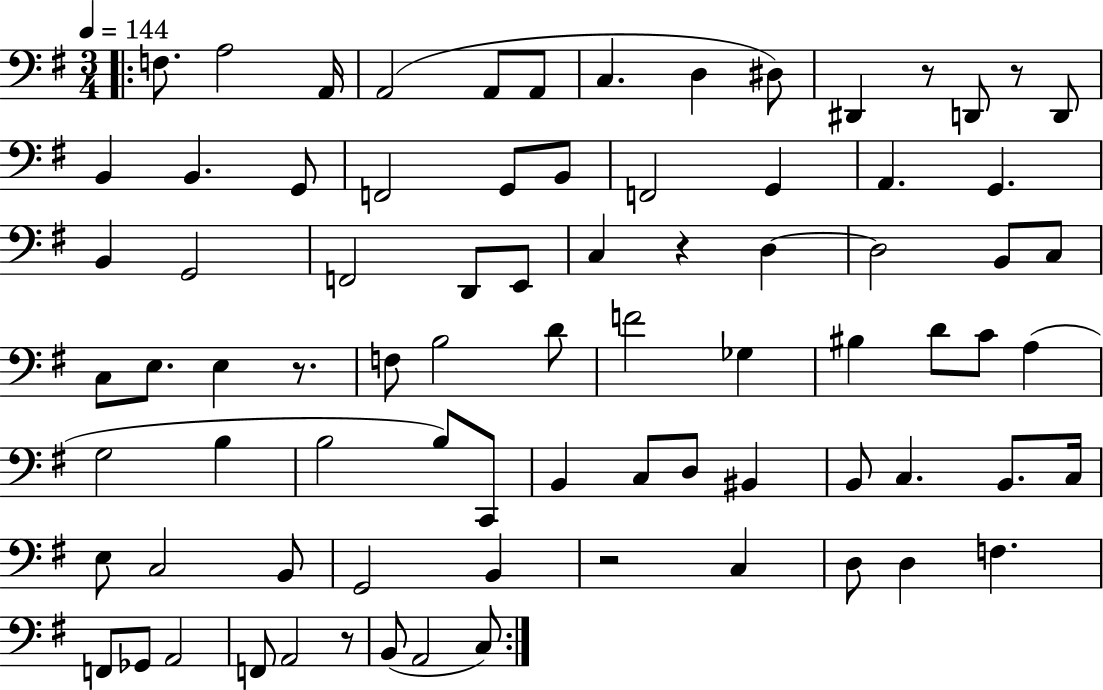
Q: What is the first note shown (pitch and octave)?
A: F3